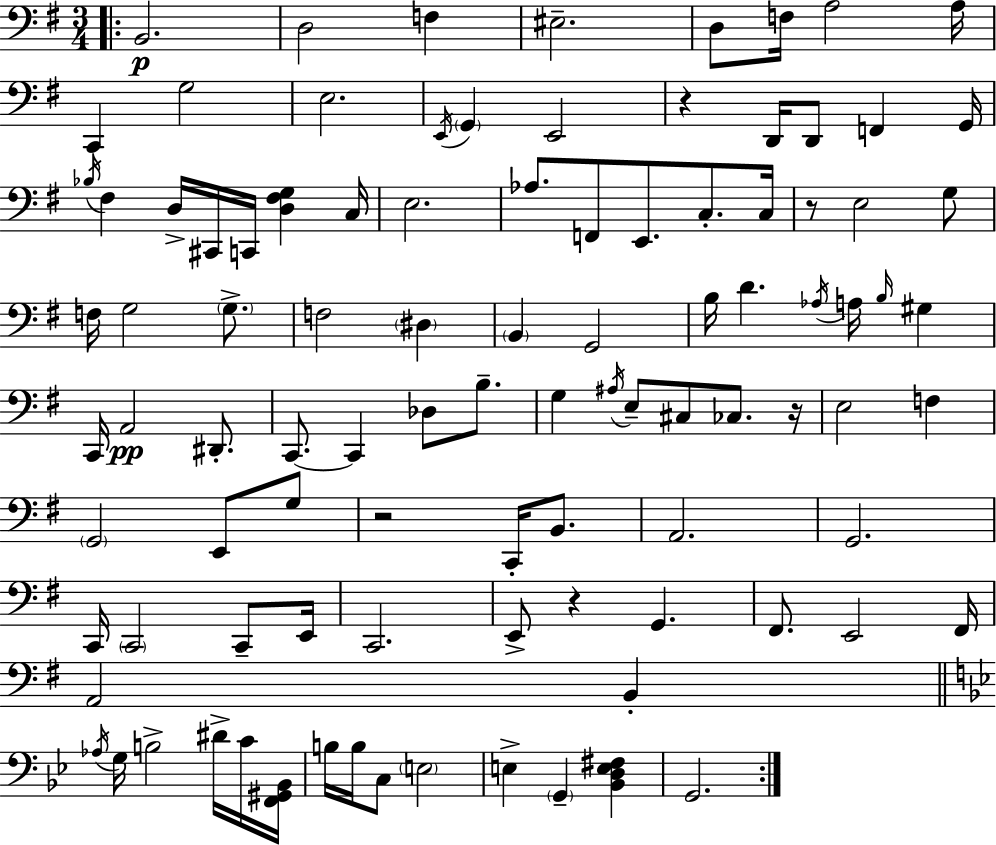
X:1
T:
M:3/4
L:1/8
K:G clef=bass
|: !p!B,,6 | D,4 =F,2 | !tenuto!^E,6 | D, =F,/2 A,4 A,/2 |
C,,2 G,4 | E,6 | {/E,,/2} G,,2 E,,4 | z2 D,,/2 D,, =F,,2 G,,/2 |
{/_B,/2} F,2 !accent!D,/2 ^C,,/2 =C,,/2 [D,F,G,]2 =C,/2 | E,6 | _A,3/2 =F,, E,,3/2 .C,3/2 C,/2 | z E,4 G, |
=F,/2 G,4 !accent!G,3/2 | =F,4 ^D,2 | B,,2 G,,4 | B,/2 D3 {/_A,/2} =A,/2 {B,/2} ^G,2 |
C,,/2 !pp!A,,4 .^D,,3/2 | C,,3/2- C,,2 _D, !tenuto!B,3/2 | G,2 {/^A,/2} !tenuto!E, ^C, _C,3/2 z/2 | E,4 =F,2 |
G,,4 E,, G, | z4 .C,,/2 B,,3/2 | A,,6 | G,,6 |
C,,/2 C,,4 !tenuto!C,, E,,/2 | C,,6 | !accent!E,, z2 G,,3 | F,,3/2 E,,4 F,,/2 |
A,,4 .B,,2 ||
K:Bb clef=bass
{/_A,/2} G,/2 !accent!=B,4 !accent!^D/2 C/2 [F,,^G,,_B,,]/2 | =B,/2 =B,/2 C, =E,4 | !accent!=E,2 !tenuto!G,,2 [B,,D,=E,^F,]2 | G,,6 :|